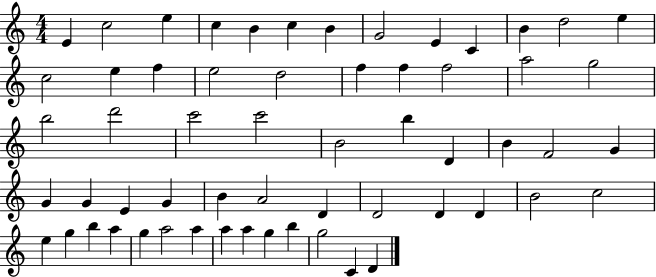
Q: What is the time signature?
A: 4/4